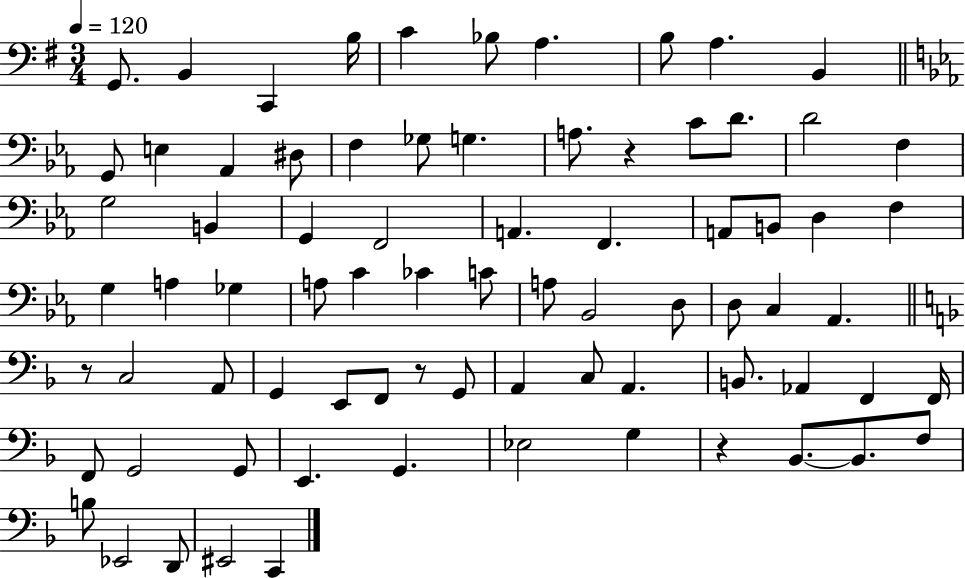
{
  \clef bass
  \numericTimeSignature
  \time 3/4
  \key g \major
  \tempo 4 = 120
  g,8. b,4 c,4 b16 | c'4 bes8 a4. | b8 a4. b,4 | \bar "||" \break \key ees \major g,8 e4 aes,4 dis8 | f4 ges8 g4. | a8. r4 c'8 d'8. | d'2 f4 | \break g2 b,4 | g,4 f,2 | a,4. f,4. | a,8 b,8 d4 f4 | \break g4 a4 ges4 | a8 c'4 ces'4 c'8 | a8 bes,2 d8 | d8 c4 aes,4. | \break \bar "||" \break \key f \major r8 c2 a,8 | g,4 e,8 f,8 r8 g,8 | a,4 c8 a,4. | b,8. aes,4 f,4 f,16 | \break f,8 g,2 g,8 | e,4. g,4. | ees2 g4 | r4 bes,8.~ bes,8. f8 | \break b8 ees,2 d,8 | eis,2 c,4 | \bar "|."
}